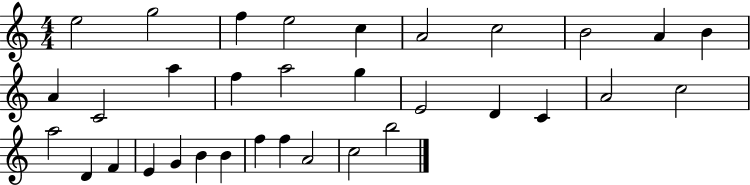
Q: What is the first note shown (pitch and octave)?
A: E5